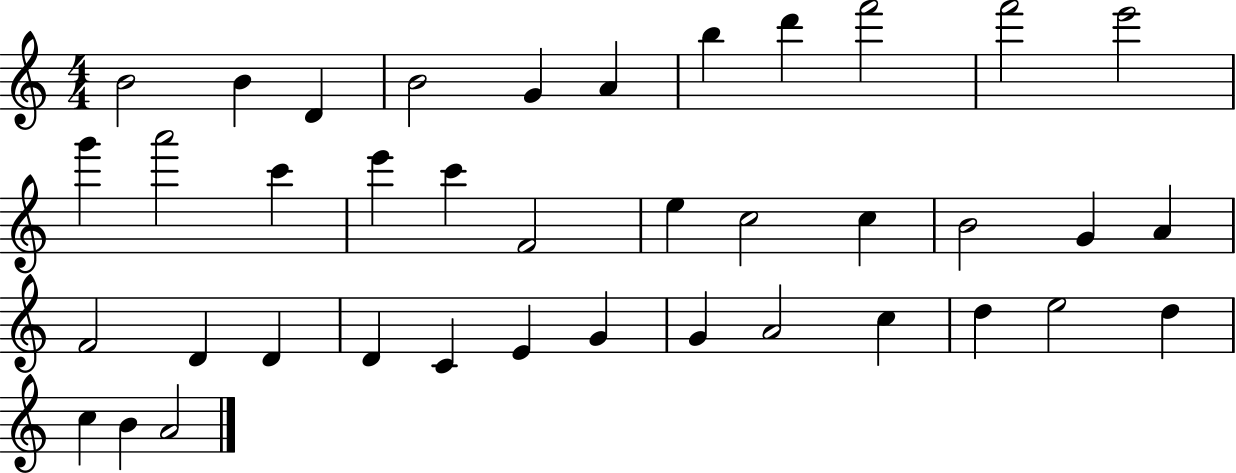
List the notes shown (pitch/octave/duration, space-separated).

B4/h B4/q D4/q B4/h G4/q A4/q B5/q D6/q F6/h F6/h E6/h G6/q A6/h C6/q E6/q C6/q F4/h E5/q C5/h C5/q B4/h G4/q A4/q F4/h D4/q D4/q D4/q C4/q E4/q G4/q G4/q A4/h C5/q D5/q E5/h D5/q C5/q B4/q A4/h